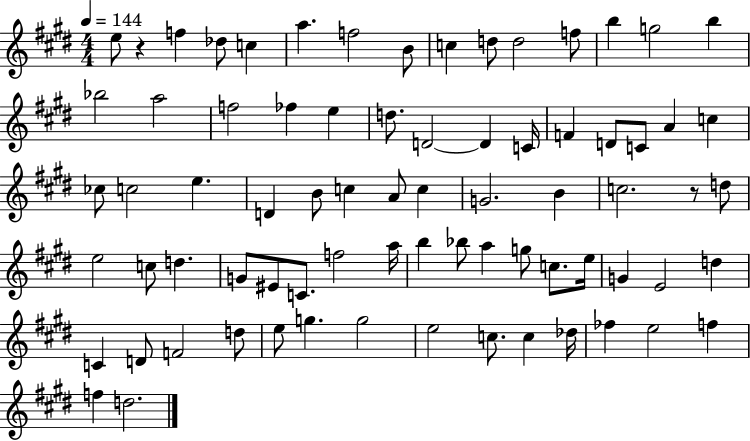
E5/e R/q F5/q Db5/e C5/q A5/q. F5/h B4/e C5/q D5/e D5/h F5/e B5/q G5/h B5/q Bb5/h A5/h F5/h Fb5/q E5/q D5/e. D4/h D4/q C4/s F4/q D4/e C4/e A4/q C5/q Cb5/e C5/h E5/q. D4/q B4/e C5/q A4/e C5/q G4/h. B4/q C5/h. R/e D5/e E5/h C5/e D5/q. G4/e E#4/e C4/e. F5/h A5/s B5/q Bb5/e A5/q G5/e C5/e. E5/s G4/q E4/h D5/q C4/q D4/e F4/h D5/e E5/e G5/q. G5/h E5/h C5/e. C5/q Db5/s Fb5/q E5/h F5/q F5/q D5/h.